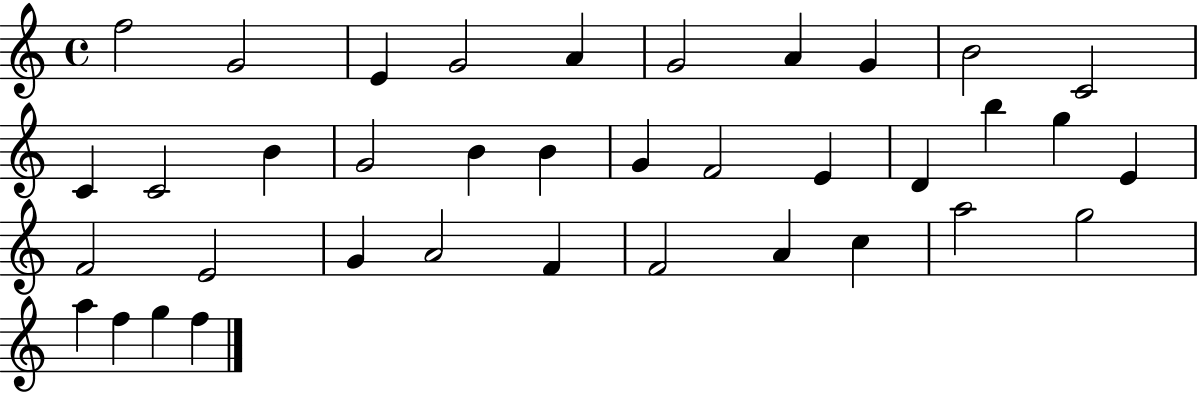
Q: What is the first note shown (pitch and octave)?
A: F5